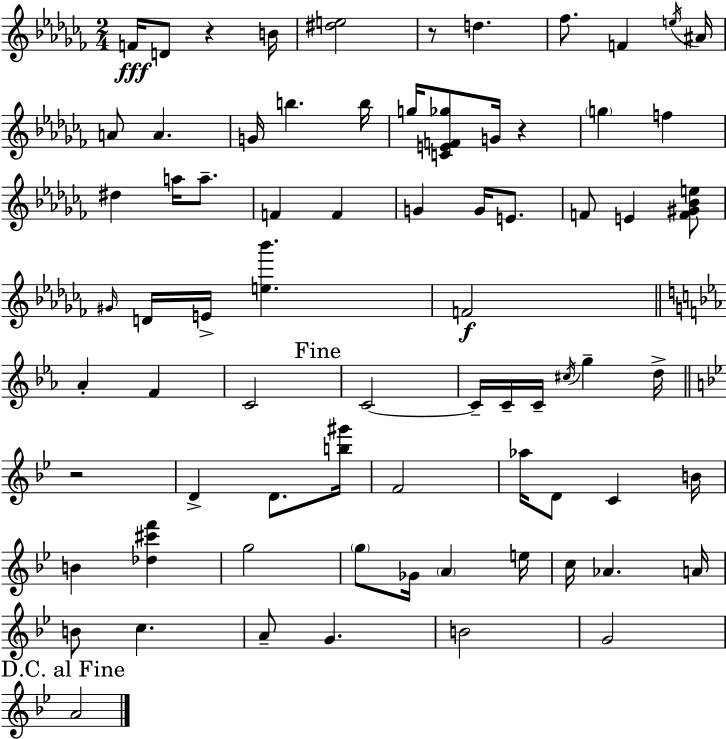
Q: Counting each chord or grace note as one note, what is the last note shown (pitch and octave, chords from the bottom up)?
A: A4